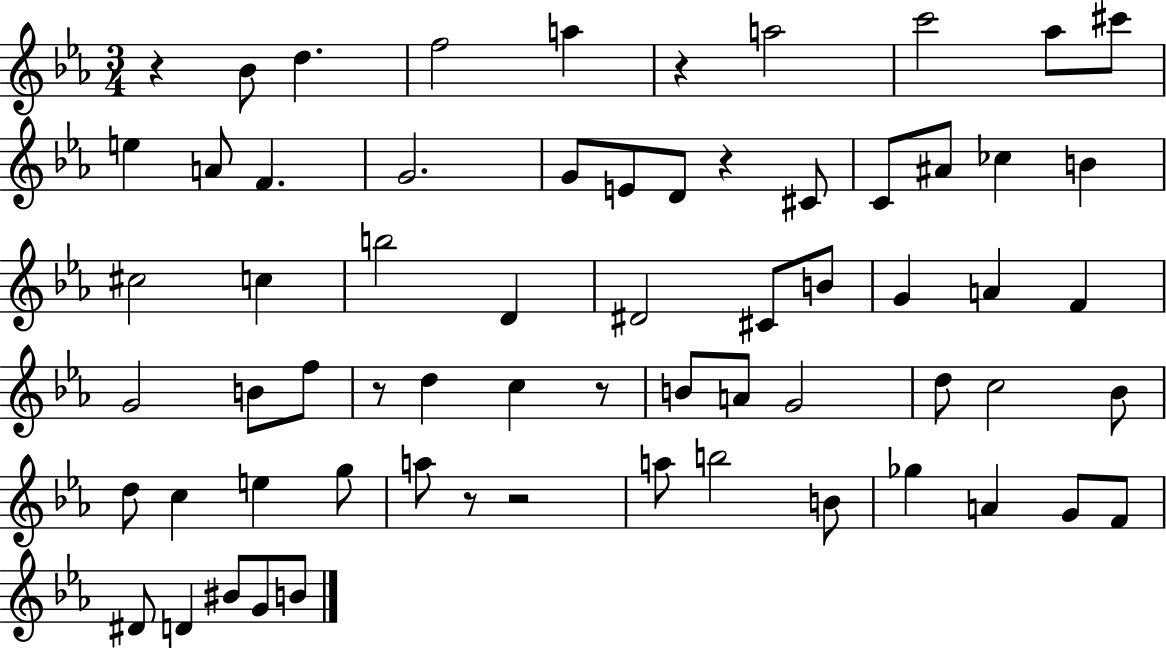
R/q Bb4/e D5/q. F5/h A5/q R/q A5/h C6/h Ab5/e C#6/e E5/q A4/e F4/q. G4/h. G4/e E4/e D4/e R/q C#4/e C4/e A#4/e Cb5/q B4/q C#5/h C5/q B5/h D4/q D#4/h C#4/e B4/e G4/q A4/q F4/q G4/h B4/e F5/e R/e D5/q C5/q R/e B4/e A4/e G4/h D5/e C5/h Bb4/e D5/e C5/q E5/q G5/e A5/e R/e R/h A5/e B5/h B4/e Gb5/q A4/q G4/e F4/e D#4/e D4/q B#4/e G4/e B4/e